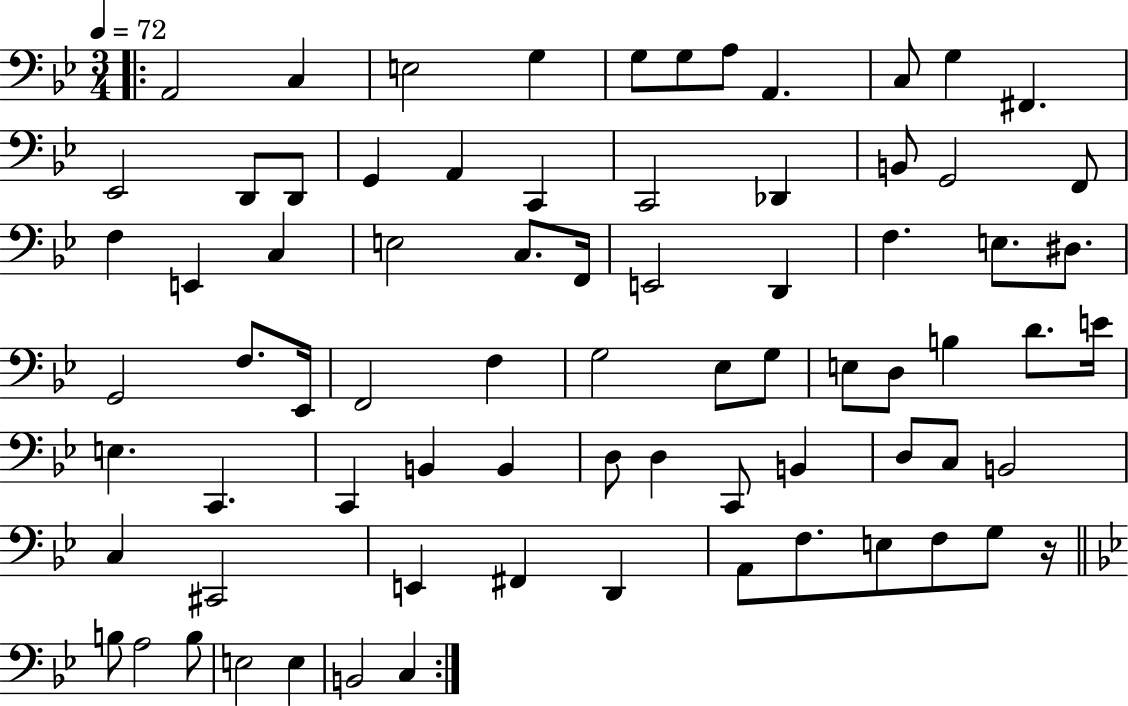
X:1
T:
M:3/4
L:1/8
Q:1/4=72
K:Bb clef=bass
|: A,,4 C,2 | =E,4 G,2 | G, G, A, A,,3 | C, G,2 ^F,,3 |
E,,4 D,, D,, | G,,2 A,,2 C,,2 | C,,4 _D,,2 | =B,, G,,4 F,, |
F,2 =E,,2 C,2 | =E,4 C,3/2 F,,/2 | =E,,4 D,,2 | F,3 =E,3/2 ^D,3/2 |
G,,4 F,3/2 E,,/2 | F,,4 F,2 | G,4 E, G, | =E, D, =B,2 D3/2 =E/2 |
=E,3 C,,3 | C,,2 =B,,2 =B,,2 | D, D,2 C,, =B,,2 | D, C, =B,,4 |
C,2 ^C,,4 | =E,,2 ^F,,2 D,,2 | A,, F,3/2 =E, F, G, z/2 ||
K:Bb clef=bass
=B, A,4 =B, | =E,4 =E,2 | =B,,4 C,2 :|